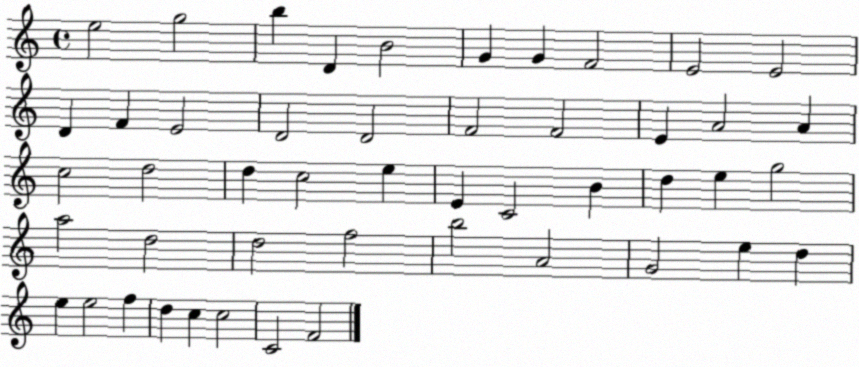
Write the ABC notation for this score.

X:1
T:
M:C
L:1/8
K:C
e4 g4 | b2 D2 B4 | G2 G2 F4 | E4 E4 |
D2 F2 E4 | D4 D4 | F4 F4 | E2 A4 A2 |
c4 d4 | d2 c4 e2 | E2 C4 B2 | d2 e2 g4 |
a4 d4 | d4 f4 | b4 A4 | G4 e2 d2 |
e2 e4 f2 | d2 c2 c4 | C4 F4 |]